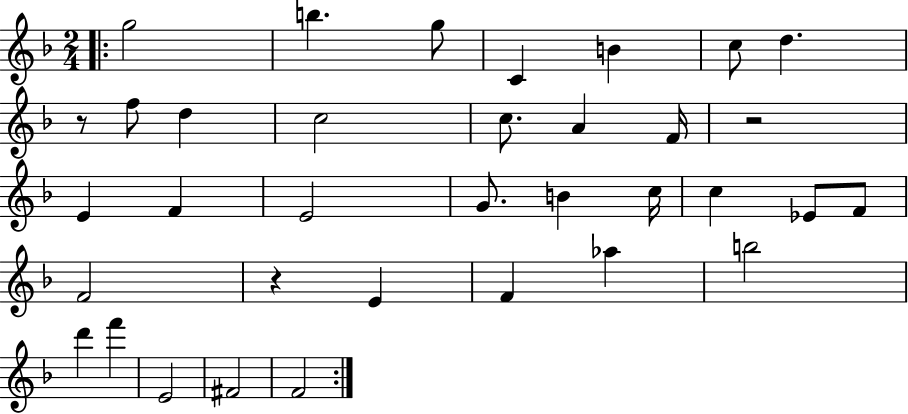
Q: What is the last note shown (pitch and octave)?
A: F4